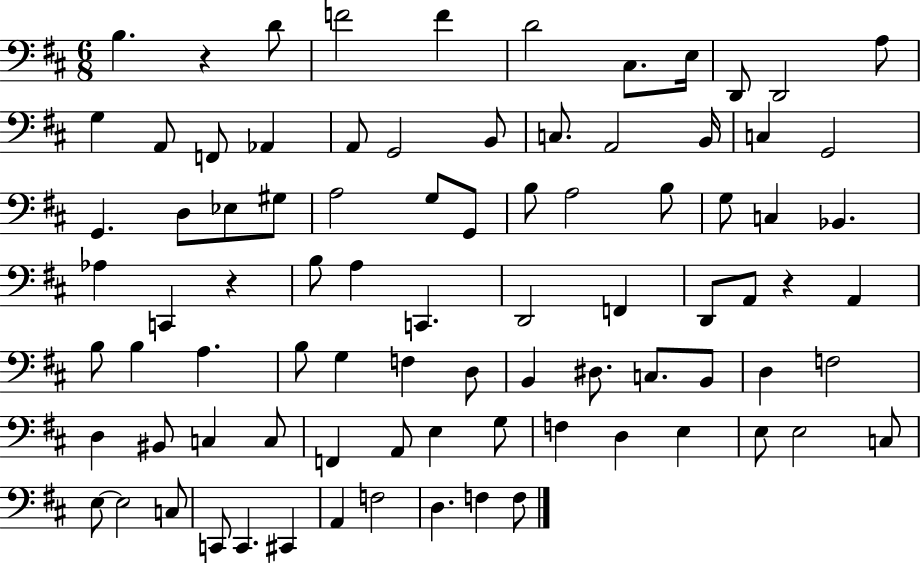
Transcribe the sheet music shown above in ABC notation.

X:1
T:
M:6/8
L:1/8
K:D clef=bass
B,3 z2 D | =F4 =F2 | D4 C,3/2 E,/2 | D,, D,,4 A, |
G,2 A,, =F,, _A,,2 | A,, G,,4 B,, | =C,3/2 A,,4 B,,/2 | =C,2 G,,4 |
G,,3 D, _E, ^G, | A,4 G, G,, | B, A,4 B, | G, =C,2 _B,,3 |
_A,2 =C,,2 z2 | B, A,2 =C,,3 | D,,4 =F,,2 | D,, A,, z2 A,,2 |
B, B,2 A,3 | B, G,2 =F,2 D, | B,,2 ^D,3/2 =C,3/2 B,, | D,2 =F,4 |
D,2 ^B,, =C,2 =C, | =F,,2 A,, E,2 G, | =F,2 D,2 E,2 | E, E,4 =C, |
E,- E,4 =C, | =C,, =C,,3 ^C,,2 | A,,2 =F,4 | D,3 =F,2 =F, |]